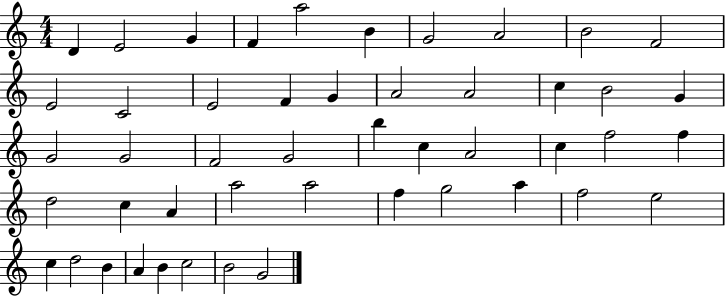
X:1
T:
M:4/4
L:1/8
K:C
D2 E4 G2 | F2 a4 B2 | G4 A4 | B4 F4 |
E4 C4 | E4 F2 G2 | A4 A4 | c2 B4 G2 |
G4 G4 | F4 G4 | b2 c2 A4 | c2 f4 f2 |
d4 c2 A2 | a4 a4 | f2 g4 a2 | f4 e4 |
c2 d4 B2 | A2 B2 c4 | B4 G4 |]